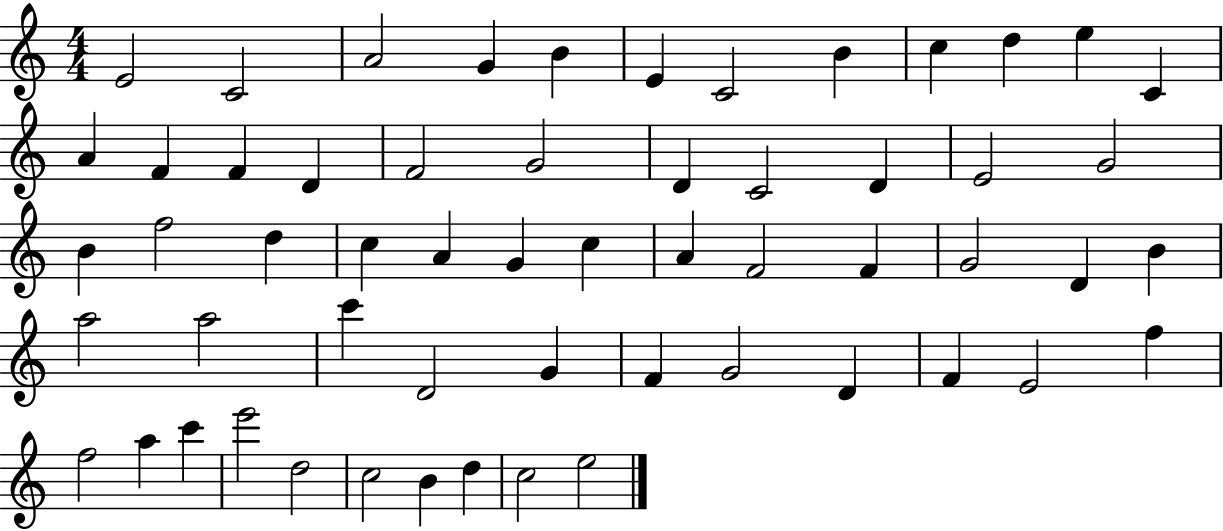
{
  \clef treble
  \numericTimeSignature
  \time 4/4
  \key c \major
  e'2 c'2 | a'2 g'4 b'4 | e'4 c'2 b'4 | c''4 d''4 e''4 c'4 | \break a'4 f'4 f'4 d'4 | f'2 g'2 | d'4 c'2 d'4 | e'2 g'2 | \break b'4 f''2 d''4 | c''4 a'4 g'4 c''4 | a'4 f'2 f'4 | g'2 d'4 b'4 | \break a''2 a''2 | c'''4 d'2 g'4 | f'4 g'2 d'4 | f'4 e'2 f''4 | \break f''2 a''4 c'''4 | e'''2 d''2 | c''2 b'4 d''4 | c''2 e''2 | \break \bar "|."
}